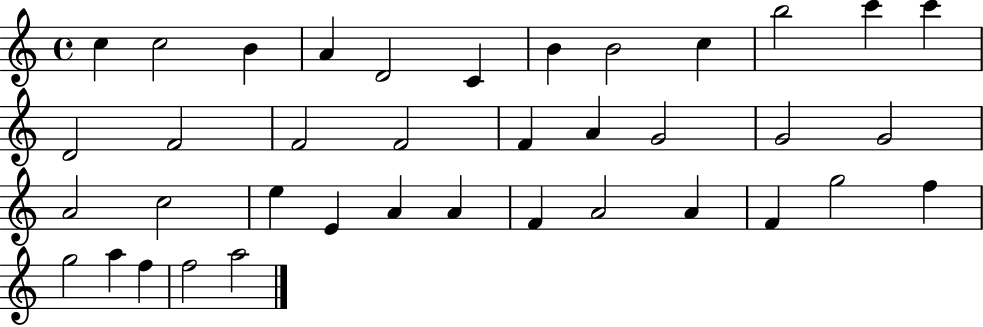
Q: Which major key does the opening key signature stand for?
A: C major